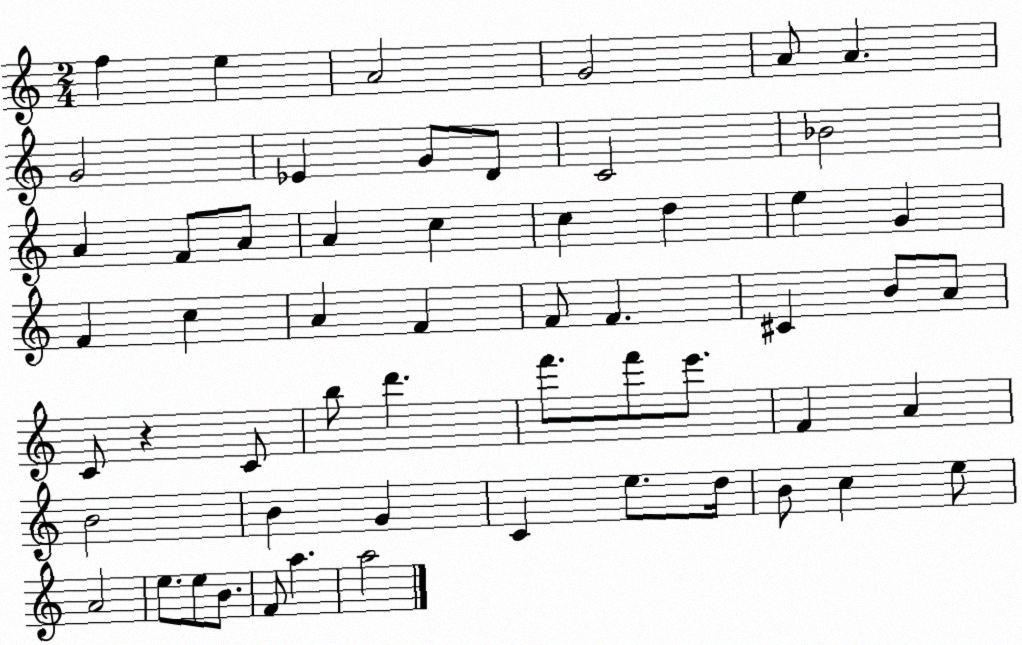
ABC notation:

X:1
T:
M:2/4
L:1/8
K:C
f2 e2 | A4 | G4 | A A3 |
G4 | _E2 G D | C4 | _B4 |
A2 F A | A2 c2 | c2 d2 | e2 G2 |
F2 c2 | A2 F2 | F F3 | ^C2 B A |
C z2 C | b d'3 | f'3/2 f' e'3/2 | F2 A2 |
B4 | B2 G2 | C2 e3/2 d/2 | B c2 e |
A4 | e3/2 e B3/2 | F a3 | a4 |]